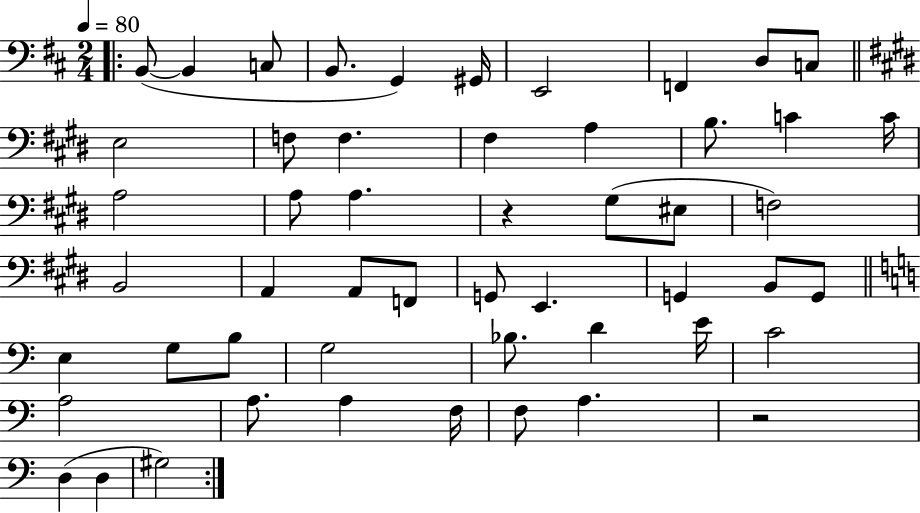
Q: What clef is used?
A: bass